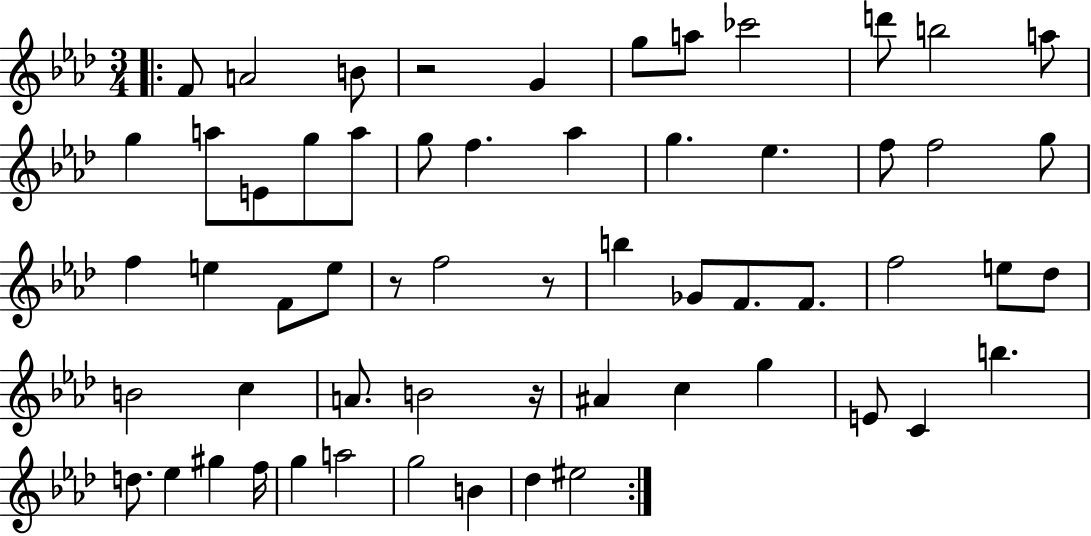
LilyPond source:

{
  \clef treble
  \numericTimeSignature
  \time 3/4
  \key aes \major
  \repeat volta 2 { \bar ".|:" f'8 a'2 b'8 | r2 g'4 | g''8 a''8 ces'''2 | d'''8 b''2 a''8 | \break g''4 a''8 e'8 g''8 a''8 | g''8 f''4. aes''4 | g''4. ees''4. | f''8 f''2 g''8 | \break f''4 e''4 f'8 e''8 | r8 f''2 r8 | b''4 ges'8 f'8. f'8. | f''2 e''8 des''8 | \break b'2 c''4 | a'8. b'2 r16 | ais'4 c''4 g''4 | e'8 c'4 b''4. | \break d''8. ees''4 gis''4 f''16 | g''4 a''2 | g''2 b'4 | des''4 eis''2 | \break }
}